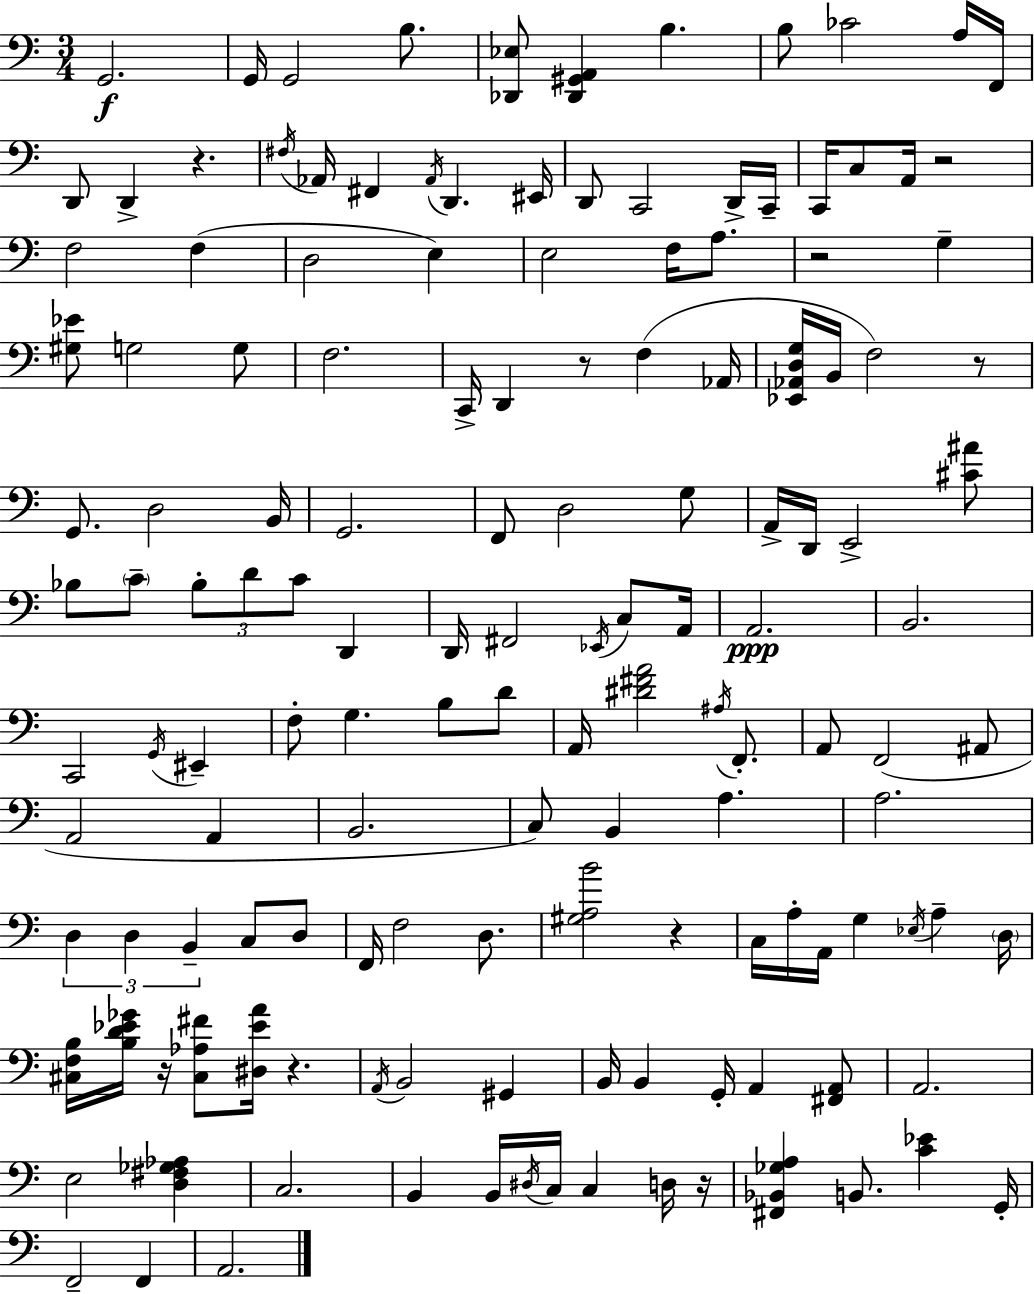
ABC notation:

X:1
T:
M:3/4
L:1/8
K:Am clef=bass
!f!G,,6 | G,,/2 G,,4 B,3/2 | [_D,,_E,] [_D,,^G,,A,,]2 B,3 | B, _C4 A,/2 F,,/2 |
D,, !accent!D,,2 z3 | {/^F,/2} _A,,/2 ^F,,2 {/_A,,/2} D,,3 ^E,,/2 | D,, C,,4 !accent!D,,/2 !tenuto!C,,/2 | C,,/2 C, A,,/2 z4 |
F,4 (F,2 | D,4 E,2) | E,4 F,/2 A,3/2 | z4 !tenuto!G,2 |
[^G,_E] =G,4 =G, | F,6 | !accent!C,,/2 D,,2 z (F,2 _A,,/2 | [_E,,_A,,D,G,]/2 B,,/2 F,4) z |
G,,3/2 D,4 B,,/2 | G,,6 | F,, D,4 G, | !accent!A,,/2 D,,/2 !accent!E,,4 [^C^A] |
_B, !tenuto!C (3._B, D C D,,2 | D,,/2 ^F,,4 {/_E,,/2} C, A,,/2 | !ppp!A,,6 | B,,6 |
C,,4 {/G,,/2} !tenuto!^E,,2 | .F, G,3 B, D | A,,/2 [^D^FA]4 {/^A,/2} .=F,,3/2 | A,, (F,,4 ^A,, |
A,,4 A,,2 | B,,6 | C,) B,,2 A,3 | A,6 |
(3D,2 D,2 !tenuto!B,,2 C, D, | F,,/2 F,4 D,3/2 | [^G,A,B]4 z2 | C,/2 .A,/2 A,,/2 G,2 {/_E,/2} !tenuto!A,2 D,/2 |
[^C,F,B,]/2 [B,D_E_G]/2 z/2 [^C,_A,^F] [^D,_E=A]/2 z3 | {/A,,/2} B,,4 ^G,,2 | B,,/2 B,,2 .G,,/2 A,,2 [^F,,A,,] | A,,6 |
E,4 [D,^F,_G,_A,]2 | C,6 | B,,2 B,,/2 {/^D,/2} C,/2 C,2 =D,/2 z/2 | [^F,,_B,,_G,A,]2 =B,,3/2 [C_E]2 .=G,,/2 |
!tenuto!F,,4 F,,2 | A,,6 |]